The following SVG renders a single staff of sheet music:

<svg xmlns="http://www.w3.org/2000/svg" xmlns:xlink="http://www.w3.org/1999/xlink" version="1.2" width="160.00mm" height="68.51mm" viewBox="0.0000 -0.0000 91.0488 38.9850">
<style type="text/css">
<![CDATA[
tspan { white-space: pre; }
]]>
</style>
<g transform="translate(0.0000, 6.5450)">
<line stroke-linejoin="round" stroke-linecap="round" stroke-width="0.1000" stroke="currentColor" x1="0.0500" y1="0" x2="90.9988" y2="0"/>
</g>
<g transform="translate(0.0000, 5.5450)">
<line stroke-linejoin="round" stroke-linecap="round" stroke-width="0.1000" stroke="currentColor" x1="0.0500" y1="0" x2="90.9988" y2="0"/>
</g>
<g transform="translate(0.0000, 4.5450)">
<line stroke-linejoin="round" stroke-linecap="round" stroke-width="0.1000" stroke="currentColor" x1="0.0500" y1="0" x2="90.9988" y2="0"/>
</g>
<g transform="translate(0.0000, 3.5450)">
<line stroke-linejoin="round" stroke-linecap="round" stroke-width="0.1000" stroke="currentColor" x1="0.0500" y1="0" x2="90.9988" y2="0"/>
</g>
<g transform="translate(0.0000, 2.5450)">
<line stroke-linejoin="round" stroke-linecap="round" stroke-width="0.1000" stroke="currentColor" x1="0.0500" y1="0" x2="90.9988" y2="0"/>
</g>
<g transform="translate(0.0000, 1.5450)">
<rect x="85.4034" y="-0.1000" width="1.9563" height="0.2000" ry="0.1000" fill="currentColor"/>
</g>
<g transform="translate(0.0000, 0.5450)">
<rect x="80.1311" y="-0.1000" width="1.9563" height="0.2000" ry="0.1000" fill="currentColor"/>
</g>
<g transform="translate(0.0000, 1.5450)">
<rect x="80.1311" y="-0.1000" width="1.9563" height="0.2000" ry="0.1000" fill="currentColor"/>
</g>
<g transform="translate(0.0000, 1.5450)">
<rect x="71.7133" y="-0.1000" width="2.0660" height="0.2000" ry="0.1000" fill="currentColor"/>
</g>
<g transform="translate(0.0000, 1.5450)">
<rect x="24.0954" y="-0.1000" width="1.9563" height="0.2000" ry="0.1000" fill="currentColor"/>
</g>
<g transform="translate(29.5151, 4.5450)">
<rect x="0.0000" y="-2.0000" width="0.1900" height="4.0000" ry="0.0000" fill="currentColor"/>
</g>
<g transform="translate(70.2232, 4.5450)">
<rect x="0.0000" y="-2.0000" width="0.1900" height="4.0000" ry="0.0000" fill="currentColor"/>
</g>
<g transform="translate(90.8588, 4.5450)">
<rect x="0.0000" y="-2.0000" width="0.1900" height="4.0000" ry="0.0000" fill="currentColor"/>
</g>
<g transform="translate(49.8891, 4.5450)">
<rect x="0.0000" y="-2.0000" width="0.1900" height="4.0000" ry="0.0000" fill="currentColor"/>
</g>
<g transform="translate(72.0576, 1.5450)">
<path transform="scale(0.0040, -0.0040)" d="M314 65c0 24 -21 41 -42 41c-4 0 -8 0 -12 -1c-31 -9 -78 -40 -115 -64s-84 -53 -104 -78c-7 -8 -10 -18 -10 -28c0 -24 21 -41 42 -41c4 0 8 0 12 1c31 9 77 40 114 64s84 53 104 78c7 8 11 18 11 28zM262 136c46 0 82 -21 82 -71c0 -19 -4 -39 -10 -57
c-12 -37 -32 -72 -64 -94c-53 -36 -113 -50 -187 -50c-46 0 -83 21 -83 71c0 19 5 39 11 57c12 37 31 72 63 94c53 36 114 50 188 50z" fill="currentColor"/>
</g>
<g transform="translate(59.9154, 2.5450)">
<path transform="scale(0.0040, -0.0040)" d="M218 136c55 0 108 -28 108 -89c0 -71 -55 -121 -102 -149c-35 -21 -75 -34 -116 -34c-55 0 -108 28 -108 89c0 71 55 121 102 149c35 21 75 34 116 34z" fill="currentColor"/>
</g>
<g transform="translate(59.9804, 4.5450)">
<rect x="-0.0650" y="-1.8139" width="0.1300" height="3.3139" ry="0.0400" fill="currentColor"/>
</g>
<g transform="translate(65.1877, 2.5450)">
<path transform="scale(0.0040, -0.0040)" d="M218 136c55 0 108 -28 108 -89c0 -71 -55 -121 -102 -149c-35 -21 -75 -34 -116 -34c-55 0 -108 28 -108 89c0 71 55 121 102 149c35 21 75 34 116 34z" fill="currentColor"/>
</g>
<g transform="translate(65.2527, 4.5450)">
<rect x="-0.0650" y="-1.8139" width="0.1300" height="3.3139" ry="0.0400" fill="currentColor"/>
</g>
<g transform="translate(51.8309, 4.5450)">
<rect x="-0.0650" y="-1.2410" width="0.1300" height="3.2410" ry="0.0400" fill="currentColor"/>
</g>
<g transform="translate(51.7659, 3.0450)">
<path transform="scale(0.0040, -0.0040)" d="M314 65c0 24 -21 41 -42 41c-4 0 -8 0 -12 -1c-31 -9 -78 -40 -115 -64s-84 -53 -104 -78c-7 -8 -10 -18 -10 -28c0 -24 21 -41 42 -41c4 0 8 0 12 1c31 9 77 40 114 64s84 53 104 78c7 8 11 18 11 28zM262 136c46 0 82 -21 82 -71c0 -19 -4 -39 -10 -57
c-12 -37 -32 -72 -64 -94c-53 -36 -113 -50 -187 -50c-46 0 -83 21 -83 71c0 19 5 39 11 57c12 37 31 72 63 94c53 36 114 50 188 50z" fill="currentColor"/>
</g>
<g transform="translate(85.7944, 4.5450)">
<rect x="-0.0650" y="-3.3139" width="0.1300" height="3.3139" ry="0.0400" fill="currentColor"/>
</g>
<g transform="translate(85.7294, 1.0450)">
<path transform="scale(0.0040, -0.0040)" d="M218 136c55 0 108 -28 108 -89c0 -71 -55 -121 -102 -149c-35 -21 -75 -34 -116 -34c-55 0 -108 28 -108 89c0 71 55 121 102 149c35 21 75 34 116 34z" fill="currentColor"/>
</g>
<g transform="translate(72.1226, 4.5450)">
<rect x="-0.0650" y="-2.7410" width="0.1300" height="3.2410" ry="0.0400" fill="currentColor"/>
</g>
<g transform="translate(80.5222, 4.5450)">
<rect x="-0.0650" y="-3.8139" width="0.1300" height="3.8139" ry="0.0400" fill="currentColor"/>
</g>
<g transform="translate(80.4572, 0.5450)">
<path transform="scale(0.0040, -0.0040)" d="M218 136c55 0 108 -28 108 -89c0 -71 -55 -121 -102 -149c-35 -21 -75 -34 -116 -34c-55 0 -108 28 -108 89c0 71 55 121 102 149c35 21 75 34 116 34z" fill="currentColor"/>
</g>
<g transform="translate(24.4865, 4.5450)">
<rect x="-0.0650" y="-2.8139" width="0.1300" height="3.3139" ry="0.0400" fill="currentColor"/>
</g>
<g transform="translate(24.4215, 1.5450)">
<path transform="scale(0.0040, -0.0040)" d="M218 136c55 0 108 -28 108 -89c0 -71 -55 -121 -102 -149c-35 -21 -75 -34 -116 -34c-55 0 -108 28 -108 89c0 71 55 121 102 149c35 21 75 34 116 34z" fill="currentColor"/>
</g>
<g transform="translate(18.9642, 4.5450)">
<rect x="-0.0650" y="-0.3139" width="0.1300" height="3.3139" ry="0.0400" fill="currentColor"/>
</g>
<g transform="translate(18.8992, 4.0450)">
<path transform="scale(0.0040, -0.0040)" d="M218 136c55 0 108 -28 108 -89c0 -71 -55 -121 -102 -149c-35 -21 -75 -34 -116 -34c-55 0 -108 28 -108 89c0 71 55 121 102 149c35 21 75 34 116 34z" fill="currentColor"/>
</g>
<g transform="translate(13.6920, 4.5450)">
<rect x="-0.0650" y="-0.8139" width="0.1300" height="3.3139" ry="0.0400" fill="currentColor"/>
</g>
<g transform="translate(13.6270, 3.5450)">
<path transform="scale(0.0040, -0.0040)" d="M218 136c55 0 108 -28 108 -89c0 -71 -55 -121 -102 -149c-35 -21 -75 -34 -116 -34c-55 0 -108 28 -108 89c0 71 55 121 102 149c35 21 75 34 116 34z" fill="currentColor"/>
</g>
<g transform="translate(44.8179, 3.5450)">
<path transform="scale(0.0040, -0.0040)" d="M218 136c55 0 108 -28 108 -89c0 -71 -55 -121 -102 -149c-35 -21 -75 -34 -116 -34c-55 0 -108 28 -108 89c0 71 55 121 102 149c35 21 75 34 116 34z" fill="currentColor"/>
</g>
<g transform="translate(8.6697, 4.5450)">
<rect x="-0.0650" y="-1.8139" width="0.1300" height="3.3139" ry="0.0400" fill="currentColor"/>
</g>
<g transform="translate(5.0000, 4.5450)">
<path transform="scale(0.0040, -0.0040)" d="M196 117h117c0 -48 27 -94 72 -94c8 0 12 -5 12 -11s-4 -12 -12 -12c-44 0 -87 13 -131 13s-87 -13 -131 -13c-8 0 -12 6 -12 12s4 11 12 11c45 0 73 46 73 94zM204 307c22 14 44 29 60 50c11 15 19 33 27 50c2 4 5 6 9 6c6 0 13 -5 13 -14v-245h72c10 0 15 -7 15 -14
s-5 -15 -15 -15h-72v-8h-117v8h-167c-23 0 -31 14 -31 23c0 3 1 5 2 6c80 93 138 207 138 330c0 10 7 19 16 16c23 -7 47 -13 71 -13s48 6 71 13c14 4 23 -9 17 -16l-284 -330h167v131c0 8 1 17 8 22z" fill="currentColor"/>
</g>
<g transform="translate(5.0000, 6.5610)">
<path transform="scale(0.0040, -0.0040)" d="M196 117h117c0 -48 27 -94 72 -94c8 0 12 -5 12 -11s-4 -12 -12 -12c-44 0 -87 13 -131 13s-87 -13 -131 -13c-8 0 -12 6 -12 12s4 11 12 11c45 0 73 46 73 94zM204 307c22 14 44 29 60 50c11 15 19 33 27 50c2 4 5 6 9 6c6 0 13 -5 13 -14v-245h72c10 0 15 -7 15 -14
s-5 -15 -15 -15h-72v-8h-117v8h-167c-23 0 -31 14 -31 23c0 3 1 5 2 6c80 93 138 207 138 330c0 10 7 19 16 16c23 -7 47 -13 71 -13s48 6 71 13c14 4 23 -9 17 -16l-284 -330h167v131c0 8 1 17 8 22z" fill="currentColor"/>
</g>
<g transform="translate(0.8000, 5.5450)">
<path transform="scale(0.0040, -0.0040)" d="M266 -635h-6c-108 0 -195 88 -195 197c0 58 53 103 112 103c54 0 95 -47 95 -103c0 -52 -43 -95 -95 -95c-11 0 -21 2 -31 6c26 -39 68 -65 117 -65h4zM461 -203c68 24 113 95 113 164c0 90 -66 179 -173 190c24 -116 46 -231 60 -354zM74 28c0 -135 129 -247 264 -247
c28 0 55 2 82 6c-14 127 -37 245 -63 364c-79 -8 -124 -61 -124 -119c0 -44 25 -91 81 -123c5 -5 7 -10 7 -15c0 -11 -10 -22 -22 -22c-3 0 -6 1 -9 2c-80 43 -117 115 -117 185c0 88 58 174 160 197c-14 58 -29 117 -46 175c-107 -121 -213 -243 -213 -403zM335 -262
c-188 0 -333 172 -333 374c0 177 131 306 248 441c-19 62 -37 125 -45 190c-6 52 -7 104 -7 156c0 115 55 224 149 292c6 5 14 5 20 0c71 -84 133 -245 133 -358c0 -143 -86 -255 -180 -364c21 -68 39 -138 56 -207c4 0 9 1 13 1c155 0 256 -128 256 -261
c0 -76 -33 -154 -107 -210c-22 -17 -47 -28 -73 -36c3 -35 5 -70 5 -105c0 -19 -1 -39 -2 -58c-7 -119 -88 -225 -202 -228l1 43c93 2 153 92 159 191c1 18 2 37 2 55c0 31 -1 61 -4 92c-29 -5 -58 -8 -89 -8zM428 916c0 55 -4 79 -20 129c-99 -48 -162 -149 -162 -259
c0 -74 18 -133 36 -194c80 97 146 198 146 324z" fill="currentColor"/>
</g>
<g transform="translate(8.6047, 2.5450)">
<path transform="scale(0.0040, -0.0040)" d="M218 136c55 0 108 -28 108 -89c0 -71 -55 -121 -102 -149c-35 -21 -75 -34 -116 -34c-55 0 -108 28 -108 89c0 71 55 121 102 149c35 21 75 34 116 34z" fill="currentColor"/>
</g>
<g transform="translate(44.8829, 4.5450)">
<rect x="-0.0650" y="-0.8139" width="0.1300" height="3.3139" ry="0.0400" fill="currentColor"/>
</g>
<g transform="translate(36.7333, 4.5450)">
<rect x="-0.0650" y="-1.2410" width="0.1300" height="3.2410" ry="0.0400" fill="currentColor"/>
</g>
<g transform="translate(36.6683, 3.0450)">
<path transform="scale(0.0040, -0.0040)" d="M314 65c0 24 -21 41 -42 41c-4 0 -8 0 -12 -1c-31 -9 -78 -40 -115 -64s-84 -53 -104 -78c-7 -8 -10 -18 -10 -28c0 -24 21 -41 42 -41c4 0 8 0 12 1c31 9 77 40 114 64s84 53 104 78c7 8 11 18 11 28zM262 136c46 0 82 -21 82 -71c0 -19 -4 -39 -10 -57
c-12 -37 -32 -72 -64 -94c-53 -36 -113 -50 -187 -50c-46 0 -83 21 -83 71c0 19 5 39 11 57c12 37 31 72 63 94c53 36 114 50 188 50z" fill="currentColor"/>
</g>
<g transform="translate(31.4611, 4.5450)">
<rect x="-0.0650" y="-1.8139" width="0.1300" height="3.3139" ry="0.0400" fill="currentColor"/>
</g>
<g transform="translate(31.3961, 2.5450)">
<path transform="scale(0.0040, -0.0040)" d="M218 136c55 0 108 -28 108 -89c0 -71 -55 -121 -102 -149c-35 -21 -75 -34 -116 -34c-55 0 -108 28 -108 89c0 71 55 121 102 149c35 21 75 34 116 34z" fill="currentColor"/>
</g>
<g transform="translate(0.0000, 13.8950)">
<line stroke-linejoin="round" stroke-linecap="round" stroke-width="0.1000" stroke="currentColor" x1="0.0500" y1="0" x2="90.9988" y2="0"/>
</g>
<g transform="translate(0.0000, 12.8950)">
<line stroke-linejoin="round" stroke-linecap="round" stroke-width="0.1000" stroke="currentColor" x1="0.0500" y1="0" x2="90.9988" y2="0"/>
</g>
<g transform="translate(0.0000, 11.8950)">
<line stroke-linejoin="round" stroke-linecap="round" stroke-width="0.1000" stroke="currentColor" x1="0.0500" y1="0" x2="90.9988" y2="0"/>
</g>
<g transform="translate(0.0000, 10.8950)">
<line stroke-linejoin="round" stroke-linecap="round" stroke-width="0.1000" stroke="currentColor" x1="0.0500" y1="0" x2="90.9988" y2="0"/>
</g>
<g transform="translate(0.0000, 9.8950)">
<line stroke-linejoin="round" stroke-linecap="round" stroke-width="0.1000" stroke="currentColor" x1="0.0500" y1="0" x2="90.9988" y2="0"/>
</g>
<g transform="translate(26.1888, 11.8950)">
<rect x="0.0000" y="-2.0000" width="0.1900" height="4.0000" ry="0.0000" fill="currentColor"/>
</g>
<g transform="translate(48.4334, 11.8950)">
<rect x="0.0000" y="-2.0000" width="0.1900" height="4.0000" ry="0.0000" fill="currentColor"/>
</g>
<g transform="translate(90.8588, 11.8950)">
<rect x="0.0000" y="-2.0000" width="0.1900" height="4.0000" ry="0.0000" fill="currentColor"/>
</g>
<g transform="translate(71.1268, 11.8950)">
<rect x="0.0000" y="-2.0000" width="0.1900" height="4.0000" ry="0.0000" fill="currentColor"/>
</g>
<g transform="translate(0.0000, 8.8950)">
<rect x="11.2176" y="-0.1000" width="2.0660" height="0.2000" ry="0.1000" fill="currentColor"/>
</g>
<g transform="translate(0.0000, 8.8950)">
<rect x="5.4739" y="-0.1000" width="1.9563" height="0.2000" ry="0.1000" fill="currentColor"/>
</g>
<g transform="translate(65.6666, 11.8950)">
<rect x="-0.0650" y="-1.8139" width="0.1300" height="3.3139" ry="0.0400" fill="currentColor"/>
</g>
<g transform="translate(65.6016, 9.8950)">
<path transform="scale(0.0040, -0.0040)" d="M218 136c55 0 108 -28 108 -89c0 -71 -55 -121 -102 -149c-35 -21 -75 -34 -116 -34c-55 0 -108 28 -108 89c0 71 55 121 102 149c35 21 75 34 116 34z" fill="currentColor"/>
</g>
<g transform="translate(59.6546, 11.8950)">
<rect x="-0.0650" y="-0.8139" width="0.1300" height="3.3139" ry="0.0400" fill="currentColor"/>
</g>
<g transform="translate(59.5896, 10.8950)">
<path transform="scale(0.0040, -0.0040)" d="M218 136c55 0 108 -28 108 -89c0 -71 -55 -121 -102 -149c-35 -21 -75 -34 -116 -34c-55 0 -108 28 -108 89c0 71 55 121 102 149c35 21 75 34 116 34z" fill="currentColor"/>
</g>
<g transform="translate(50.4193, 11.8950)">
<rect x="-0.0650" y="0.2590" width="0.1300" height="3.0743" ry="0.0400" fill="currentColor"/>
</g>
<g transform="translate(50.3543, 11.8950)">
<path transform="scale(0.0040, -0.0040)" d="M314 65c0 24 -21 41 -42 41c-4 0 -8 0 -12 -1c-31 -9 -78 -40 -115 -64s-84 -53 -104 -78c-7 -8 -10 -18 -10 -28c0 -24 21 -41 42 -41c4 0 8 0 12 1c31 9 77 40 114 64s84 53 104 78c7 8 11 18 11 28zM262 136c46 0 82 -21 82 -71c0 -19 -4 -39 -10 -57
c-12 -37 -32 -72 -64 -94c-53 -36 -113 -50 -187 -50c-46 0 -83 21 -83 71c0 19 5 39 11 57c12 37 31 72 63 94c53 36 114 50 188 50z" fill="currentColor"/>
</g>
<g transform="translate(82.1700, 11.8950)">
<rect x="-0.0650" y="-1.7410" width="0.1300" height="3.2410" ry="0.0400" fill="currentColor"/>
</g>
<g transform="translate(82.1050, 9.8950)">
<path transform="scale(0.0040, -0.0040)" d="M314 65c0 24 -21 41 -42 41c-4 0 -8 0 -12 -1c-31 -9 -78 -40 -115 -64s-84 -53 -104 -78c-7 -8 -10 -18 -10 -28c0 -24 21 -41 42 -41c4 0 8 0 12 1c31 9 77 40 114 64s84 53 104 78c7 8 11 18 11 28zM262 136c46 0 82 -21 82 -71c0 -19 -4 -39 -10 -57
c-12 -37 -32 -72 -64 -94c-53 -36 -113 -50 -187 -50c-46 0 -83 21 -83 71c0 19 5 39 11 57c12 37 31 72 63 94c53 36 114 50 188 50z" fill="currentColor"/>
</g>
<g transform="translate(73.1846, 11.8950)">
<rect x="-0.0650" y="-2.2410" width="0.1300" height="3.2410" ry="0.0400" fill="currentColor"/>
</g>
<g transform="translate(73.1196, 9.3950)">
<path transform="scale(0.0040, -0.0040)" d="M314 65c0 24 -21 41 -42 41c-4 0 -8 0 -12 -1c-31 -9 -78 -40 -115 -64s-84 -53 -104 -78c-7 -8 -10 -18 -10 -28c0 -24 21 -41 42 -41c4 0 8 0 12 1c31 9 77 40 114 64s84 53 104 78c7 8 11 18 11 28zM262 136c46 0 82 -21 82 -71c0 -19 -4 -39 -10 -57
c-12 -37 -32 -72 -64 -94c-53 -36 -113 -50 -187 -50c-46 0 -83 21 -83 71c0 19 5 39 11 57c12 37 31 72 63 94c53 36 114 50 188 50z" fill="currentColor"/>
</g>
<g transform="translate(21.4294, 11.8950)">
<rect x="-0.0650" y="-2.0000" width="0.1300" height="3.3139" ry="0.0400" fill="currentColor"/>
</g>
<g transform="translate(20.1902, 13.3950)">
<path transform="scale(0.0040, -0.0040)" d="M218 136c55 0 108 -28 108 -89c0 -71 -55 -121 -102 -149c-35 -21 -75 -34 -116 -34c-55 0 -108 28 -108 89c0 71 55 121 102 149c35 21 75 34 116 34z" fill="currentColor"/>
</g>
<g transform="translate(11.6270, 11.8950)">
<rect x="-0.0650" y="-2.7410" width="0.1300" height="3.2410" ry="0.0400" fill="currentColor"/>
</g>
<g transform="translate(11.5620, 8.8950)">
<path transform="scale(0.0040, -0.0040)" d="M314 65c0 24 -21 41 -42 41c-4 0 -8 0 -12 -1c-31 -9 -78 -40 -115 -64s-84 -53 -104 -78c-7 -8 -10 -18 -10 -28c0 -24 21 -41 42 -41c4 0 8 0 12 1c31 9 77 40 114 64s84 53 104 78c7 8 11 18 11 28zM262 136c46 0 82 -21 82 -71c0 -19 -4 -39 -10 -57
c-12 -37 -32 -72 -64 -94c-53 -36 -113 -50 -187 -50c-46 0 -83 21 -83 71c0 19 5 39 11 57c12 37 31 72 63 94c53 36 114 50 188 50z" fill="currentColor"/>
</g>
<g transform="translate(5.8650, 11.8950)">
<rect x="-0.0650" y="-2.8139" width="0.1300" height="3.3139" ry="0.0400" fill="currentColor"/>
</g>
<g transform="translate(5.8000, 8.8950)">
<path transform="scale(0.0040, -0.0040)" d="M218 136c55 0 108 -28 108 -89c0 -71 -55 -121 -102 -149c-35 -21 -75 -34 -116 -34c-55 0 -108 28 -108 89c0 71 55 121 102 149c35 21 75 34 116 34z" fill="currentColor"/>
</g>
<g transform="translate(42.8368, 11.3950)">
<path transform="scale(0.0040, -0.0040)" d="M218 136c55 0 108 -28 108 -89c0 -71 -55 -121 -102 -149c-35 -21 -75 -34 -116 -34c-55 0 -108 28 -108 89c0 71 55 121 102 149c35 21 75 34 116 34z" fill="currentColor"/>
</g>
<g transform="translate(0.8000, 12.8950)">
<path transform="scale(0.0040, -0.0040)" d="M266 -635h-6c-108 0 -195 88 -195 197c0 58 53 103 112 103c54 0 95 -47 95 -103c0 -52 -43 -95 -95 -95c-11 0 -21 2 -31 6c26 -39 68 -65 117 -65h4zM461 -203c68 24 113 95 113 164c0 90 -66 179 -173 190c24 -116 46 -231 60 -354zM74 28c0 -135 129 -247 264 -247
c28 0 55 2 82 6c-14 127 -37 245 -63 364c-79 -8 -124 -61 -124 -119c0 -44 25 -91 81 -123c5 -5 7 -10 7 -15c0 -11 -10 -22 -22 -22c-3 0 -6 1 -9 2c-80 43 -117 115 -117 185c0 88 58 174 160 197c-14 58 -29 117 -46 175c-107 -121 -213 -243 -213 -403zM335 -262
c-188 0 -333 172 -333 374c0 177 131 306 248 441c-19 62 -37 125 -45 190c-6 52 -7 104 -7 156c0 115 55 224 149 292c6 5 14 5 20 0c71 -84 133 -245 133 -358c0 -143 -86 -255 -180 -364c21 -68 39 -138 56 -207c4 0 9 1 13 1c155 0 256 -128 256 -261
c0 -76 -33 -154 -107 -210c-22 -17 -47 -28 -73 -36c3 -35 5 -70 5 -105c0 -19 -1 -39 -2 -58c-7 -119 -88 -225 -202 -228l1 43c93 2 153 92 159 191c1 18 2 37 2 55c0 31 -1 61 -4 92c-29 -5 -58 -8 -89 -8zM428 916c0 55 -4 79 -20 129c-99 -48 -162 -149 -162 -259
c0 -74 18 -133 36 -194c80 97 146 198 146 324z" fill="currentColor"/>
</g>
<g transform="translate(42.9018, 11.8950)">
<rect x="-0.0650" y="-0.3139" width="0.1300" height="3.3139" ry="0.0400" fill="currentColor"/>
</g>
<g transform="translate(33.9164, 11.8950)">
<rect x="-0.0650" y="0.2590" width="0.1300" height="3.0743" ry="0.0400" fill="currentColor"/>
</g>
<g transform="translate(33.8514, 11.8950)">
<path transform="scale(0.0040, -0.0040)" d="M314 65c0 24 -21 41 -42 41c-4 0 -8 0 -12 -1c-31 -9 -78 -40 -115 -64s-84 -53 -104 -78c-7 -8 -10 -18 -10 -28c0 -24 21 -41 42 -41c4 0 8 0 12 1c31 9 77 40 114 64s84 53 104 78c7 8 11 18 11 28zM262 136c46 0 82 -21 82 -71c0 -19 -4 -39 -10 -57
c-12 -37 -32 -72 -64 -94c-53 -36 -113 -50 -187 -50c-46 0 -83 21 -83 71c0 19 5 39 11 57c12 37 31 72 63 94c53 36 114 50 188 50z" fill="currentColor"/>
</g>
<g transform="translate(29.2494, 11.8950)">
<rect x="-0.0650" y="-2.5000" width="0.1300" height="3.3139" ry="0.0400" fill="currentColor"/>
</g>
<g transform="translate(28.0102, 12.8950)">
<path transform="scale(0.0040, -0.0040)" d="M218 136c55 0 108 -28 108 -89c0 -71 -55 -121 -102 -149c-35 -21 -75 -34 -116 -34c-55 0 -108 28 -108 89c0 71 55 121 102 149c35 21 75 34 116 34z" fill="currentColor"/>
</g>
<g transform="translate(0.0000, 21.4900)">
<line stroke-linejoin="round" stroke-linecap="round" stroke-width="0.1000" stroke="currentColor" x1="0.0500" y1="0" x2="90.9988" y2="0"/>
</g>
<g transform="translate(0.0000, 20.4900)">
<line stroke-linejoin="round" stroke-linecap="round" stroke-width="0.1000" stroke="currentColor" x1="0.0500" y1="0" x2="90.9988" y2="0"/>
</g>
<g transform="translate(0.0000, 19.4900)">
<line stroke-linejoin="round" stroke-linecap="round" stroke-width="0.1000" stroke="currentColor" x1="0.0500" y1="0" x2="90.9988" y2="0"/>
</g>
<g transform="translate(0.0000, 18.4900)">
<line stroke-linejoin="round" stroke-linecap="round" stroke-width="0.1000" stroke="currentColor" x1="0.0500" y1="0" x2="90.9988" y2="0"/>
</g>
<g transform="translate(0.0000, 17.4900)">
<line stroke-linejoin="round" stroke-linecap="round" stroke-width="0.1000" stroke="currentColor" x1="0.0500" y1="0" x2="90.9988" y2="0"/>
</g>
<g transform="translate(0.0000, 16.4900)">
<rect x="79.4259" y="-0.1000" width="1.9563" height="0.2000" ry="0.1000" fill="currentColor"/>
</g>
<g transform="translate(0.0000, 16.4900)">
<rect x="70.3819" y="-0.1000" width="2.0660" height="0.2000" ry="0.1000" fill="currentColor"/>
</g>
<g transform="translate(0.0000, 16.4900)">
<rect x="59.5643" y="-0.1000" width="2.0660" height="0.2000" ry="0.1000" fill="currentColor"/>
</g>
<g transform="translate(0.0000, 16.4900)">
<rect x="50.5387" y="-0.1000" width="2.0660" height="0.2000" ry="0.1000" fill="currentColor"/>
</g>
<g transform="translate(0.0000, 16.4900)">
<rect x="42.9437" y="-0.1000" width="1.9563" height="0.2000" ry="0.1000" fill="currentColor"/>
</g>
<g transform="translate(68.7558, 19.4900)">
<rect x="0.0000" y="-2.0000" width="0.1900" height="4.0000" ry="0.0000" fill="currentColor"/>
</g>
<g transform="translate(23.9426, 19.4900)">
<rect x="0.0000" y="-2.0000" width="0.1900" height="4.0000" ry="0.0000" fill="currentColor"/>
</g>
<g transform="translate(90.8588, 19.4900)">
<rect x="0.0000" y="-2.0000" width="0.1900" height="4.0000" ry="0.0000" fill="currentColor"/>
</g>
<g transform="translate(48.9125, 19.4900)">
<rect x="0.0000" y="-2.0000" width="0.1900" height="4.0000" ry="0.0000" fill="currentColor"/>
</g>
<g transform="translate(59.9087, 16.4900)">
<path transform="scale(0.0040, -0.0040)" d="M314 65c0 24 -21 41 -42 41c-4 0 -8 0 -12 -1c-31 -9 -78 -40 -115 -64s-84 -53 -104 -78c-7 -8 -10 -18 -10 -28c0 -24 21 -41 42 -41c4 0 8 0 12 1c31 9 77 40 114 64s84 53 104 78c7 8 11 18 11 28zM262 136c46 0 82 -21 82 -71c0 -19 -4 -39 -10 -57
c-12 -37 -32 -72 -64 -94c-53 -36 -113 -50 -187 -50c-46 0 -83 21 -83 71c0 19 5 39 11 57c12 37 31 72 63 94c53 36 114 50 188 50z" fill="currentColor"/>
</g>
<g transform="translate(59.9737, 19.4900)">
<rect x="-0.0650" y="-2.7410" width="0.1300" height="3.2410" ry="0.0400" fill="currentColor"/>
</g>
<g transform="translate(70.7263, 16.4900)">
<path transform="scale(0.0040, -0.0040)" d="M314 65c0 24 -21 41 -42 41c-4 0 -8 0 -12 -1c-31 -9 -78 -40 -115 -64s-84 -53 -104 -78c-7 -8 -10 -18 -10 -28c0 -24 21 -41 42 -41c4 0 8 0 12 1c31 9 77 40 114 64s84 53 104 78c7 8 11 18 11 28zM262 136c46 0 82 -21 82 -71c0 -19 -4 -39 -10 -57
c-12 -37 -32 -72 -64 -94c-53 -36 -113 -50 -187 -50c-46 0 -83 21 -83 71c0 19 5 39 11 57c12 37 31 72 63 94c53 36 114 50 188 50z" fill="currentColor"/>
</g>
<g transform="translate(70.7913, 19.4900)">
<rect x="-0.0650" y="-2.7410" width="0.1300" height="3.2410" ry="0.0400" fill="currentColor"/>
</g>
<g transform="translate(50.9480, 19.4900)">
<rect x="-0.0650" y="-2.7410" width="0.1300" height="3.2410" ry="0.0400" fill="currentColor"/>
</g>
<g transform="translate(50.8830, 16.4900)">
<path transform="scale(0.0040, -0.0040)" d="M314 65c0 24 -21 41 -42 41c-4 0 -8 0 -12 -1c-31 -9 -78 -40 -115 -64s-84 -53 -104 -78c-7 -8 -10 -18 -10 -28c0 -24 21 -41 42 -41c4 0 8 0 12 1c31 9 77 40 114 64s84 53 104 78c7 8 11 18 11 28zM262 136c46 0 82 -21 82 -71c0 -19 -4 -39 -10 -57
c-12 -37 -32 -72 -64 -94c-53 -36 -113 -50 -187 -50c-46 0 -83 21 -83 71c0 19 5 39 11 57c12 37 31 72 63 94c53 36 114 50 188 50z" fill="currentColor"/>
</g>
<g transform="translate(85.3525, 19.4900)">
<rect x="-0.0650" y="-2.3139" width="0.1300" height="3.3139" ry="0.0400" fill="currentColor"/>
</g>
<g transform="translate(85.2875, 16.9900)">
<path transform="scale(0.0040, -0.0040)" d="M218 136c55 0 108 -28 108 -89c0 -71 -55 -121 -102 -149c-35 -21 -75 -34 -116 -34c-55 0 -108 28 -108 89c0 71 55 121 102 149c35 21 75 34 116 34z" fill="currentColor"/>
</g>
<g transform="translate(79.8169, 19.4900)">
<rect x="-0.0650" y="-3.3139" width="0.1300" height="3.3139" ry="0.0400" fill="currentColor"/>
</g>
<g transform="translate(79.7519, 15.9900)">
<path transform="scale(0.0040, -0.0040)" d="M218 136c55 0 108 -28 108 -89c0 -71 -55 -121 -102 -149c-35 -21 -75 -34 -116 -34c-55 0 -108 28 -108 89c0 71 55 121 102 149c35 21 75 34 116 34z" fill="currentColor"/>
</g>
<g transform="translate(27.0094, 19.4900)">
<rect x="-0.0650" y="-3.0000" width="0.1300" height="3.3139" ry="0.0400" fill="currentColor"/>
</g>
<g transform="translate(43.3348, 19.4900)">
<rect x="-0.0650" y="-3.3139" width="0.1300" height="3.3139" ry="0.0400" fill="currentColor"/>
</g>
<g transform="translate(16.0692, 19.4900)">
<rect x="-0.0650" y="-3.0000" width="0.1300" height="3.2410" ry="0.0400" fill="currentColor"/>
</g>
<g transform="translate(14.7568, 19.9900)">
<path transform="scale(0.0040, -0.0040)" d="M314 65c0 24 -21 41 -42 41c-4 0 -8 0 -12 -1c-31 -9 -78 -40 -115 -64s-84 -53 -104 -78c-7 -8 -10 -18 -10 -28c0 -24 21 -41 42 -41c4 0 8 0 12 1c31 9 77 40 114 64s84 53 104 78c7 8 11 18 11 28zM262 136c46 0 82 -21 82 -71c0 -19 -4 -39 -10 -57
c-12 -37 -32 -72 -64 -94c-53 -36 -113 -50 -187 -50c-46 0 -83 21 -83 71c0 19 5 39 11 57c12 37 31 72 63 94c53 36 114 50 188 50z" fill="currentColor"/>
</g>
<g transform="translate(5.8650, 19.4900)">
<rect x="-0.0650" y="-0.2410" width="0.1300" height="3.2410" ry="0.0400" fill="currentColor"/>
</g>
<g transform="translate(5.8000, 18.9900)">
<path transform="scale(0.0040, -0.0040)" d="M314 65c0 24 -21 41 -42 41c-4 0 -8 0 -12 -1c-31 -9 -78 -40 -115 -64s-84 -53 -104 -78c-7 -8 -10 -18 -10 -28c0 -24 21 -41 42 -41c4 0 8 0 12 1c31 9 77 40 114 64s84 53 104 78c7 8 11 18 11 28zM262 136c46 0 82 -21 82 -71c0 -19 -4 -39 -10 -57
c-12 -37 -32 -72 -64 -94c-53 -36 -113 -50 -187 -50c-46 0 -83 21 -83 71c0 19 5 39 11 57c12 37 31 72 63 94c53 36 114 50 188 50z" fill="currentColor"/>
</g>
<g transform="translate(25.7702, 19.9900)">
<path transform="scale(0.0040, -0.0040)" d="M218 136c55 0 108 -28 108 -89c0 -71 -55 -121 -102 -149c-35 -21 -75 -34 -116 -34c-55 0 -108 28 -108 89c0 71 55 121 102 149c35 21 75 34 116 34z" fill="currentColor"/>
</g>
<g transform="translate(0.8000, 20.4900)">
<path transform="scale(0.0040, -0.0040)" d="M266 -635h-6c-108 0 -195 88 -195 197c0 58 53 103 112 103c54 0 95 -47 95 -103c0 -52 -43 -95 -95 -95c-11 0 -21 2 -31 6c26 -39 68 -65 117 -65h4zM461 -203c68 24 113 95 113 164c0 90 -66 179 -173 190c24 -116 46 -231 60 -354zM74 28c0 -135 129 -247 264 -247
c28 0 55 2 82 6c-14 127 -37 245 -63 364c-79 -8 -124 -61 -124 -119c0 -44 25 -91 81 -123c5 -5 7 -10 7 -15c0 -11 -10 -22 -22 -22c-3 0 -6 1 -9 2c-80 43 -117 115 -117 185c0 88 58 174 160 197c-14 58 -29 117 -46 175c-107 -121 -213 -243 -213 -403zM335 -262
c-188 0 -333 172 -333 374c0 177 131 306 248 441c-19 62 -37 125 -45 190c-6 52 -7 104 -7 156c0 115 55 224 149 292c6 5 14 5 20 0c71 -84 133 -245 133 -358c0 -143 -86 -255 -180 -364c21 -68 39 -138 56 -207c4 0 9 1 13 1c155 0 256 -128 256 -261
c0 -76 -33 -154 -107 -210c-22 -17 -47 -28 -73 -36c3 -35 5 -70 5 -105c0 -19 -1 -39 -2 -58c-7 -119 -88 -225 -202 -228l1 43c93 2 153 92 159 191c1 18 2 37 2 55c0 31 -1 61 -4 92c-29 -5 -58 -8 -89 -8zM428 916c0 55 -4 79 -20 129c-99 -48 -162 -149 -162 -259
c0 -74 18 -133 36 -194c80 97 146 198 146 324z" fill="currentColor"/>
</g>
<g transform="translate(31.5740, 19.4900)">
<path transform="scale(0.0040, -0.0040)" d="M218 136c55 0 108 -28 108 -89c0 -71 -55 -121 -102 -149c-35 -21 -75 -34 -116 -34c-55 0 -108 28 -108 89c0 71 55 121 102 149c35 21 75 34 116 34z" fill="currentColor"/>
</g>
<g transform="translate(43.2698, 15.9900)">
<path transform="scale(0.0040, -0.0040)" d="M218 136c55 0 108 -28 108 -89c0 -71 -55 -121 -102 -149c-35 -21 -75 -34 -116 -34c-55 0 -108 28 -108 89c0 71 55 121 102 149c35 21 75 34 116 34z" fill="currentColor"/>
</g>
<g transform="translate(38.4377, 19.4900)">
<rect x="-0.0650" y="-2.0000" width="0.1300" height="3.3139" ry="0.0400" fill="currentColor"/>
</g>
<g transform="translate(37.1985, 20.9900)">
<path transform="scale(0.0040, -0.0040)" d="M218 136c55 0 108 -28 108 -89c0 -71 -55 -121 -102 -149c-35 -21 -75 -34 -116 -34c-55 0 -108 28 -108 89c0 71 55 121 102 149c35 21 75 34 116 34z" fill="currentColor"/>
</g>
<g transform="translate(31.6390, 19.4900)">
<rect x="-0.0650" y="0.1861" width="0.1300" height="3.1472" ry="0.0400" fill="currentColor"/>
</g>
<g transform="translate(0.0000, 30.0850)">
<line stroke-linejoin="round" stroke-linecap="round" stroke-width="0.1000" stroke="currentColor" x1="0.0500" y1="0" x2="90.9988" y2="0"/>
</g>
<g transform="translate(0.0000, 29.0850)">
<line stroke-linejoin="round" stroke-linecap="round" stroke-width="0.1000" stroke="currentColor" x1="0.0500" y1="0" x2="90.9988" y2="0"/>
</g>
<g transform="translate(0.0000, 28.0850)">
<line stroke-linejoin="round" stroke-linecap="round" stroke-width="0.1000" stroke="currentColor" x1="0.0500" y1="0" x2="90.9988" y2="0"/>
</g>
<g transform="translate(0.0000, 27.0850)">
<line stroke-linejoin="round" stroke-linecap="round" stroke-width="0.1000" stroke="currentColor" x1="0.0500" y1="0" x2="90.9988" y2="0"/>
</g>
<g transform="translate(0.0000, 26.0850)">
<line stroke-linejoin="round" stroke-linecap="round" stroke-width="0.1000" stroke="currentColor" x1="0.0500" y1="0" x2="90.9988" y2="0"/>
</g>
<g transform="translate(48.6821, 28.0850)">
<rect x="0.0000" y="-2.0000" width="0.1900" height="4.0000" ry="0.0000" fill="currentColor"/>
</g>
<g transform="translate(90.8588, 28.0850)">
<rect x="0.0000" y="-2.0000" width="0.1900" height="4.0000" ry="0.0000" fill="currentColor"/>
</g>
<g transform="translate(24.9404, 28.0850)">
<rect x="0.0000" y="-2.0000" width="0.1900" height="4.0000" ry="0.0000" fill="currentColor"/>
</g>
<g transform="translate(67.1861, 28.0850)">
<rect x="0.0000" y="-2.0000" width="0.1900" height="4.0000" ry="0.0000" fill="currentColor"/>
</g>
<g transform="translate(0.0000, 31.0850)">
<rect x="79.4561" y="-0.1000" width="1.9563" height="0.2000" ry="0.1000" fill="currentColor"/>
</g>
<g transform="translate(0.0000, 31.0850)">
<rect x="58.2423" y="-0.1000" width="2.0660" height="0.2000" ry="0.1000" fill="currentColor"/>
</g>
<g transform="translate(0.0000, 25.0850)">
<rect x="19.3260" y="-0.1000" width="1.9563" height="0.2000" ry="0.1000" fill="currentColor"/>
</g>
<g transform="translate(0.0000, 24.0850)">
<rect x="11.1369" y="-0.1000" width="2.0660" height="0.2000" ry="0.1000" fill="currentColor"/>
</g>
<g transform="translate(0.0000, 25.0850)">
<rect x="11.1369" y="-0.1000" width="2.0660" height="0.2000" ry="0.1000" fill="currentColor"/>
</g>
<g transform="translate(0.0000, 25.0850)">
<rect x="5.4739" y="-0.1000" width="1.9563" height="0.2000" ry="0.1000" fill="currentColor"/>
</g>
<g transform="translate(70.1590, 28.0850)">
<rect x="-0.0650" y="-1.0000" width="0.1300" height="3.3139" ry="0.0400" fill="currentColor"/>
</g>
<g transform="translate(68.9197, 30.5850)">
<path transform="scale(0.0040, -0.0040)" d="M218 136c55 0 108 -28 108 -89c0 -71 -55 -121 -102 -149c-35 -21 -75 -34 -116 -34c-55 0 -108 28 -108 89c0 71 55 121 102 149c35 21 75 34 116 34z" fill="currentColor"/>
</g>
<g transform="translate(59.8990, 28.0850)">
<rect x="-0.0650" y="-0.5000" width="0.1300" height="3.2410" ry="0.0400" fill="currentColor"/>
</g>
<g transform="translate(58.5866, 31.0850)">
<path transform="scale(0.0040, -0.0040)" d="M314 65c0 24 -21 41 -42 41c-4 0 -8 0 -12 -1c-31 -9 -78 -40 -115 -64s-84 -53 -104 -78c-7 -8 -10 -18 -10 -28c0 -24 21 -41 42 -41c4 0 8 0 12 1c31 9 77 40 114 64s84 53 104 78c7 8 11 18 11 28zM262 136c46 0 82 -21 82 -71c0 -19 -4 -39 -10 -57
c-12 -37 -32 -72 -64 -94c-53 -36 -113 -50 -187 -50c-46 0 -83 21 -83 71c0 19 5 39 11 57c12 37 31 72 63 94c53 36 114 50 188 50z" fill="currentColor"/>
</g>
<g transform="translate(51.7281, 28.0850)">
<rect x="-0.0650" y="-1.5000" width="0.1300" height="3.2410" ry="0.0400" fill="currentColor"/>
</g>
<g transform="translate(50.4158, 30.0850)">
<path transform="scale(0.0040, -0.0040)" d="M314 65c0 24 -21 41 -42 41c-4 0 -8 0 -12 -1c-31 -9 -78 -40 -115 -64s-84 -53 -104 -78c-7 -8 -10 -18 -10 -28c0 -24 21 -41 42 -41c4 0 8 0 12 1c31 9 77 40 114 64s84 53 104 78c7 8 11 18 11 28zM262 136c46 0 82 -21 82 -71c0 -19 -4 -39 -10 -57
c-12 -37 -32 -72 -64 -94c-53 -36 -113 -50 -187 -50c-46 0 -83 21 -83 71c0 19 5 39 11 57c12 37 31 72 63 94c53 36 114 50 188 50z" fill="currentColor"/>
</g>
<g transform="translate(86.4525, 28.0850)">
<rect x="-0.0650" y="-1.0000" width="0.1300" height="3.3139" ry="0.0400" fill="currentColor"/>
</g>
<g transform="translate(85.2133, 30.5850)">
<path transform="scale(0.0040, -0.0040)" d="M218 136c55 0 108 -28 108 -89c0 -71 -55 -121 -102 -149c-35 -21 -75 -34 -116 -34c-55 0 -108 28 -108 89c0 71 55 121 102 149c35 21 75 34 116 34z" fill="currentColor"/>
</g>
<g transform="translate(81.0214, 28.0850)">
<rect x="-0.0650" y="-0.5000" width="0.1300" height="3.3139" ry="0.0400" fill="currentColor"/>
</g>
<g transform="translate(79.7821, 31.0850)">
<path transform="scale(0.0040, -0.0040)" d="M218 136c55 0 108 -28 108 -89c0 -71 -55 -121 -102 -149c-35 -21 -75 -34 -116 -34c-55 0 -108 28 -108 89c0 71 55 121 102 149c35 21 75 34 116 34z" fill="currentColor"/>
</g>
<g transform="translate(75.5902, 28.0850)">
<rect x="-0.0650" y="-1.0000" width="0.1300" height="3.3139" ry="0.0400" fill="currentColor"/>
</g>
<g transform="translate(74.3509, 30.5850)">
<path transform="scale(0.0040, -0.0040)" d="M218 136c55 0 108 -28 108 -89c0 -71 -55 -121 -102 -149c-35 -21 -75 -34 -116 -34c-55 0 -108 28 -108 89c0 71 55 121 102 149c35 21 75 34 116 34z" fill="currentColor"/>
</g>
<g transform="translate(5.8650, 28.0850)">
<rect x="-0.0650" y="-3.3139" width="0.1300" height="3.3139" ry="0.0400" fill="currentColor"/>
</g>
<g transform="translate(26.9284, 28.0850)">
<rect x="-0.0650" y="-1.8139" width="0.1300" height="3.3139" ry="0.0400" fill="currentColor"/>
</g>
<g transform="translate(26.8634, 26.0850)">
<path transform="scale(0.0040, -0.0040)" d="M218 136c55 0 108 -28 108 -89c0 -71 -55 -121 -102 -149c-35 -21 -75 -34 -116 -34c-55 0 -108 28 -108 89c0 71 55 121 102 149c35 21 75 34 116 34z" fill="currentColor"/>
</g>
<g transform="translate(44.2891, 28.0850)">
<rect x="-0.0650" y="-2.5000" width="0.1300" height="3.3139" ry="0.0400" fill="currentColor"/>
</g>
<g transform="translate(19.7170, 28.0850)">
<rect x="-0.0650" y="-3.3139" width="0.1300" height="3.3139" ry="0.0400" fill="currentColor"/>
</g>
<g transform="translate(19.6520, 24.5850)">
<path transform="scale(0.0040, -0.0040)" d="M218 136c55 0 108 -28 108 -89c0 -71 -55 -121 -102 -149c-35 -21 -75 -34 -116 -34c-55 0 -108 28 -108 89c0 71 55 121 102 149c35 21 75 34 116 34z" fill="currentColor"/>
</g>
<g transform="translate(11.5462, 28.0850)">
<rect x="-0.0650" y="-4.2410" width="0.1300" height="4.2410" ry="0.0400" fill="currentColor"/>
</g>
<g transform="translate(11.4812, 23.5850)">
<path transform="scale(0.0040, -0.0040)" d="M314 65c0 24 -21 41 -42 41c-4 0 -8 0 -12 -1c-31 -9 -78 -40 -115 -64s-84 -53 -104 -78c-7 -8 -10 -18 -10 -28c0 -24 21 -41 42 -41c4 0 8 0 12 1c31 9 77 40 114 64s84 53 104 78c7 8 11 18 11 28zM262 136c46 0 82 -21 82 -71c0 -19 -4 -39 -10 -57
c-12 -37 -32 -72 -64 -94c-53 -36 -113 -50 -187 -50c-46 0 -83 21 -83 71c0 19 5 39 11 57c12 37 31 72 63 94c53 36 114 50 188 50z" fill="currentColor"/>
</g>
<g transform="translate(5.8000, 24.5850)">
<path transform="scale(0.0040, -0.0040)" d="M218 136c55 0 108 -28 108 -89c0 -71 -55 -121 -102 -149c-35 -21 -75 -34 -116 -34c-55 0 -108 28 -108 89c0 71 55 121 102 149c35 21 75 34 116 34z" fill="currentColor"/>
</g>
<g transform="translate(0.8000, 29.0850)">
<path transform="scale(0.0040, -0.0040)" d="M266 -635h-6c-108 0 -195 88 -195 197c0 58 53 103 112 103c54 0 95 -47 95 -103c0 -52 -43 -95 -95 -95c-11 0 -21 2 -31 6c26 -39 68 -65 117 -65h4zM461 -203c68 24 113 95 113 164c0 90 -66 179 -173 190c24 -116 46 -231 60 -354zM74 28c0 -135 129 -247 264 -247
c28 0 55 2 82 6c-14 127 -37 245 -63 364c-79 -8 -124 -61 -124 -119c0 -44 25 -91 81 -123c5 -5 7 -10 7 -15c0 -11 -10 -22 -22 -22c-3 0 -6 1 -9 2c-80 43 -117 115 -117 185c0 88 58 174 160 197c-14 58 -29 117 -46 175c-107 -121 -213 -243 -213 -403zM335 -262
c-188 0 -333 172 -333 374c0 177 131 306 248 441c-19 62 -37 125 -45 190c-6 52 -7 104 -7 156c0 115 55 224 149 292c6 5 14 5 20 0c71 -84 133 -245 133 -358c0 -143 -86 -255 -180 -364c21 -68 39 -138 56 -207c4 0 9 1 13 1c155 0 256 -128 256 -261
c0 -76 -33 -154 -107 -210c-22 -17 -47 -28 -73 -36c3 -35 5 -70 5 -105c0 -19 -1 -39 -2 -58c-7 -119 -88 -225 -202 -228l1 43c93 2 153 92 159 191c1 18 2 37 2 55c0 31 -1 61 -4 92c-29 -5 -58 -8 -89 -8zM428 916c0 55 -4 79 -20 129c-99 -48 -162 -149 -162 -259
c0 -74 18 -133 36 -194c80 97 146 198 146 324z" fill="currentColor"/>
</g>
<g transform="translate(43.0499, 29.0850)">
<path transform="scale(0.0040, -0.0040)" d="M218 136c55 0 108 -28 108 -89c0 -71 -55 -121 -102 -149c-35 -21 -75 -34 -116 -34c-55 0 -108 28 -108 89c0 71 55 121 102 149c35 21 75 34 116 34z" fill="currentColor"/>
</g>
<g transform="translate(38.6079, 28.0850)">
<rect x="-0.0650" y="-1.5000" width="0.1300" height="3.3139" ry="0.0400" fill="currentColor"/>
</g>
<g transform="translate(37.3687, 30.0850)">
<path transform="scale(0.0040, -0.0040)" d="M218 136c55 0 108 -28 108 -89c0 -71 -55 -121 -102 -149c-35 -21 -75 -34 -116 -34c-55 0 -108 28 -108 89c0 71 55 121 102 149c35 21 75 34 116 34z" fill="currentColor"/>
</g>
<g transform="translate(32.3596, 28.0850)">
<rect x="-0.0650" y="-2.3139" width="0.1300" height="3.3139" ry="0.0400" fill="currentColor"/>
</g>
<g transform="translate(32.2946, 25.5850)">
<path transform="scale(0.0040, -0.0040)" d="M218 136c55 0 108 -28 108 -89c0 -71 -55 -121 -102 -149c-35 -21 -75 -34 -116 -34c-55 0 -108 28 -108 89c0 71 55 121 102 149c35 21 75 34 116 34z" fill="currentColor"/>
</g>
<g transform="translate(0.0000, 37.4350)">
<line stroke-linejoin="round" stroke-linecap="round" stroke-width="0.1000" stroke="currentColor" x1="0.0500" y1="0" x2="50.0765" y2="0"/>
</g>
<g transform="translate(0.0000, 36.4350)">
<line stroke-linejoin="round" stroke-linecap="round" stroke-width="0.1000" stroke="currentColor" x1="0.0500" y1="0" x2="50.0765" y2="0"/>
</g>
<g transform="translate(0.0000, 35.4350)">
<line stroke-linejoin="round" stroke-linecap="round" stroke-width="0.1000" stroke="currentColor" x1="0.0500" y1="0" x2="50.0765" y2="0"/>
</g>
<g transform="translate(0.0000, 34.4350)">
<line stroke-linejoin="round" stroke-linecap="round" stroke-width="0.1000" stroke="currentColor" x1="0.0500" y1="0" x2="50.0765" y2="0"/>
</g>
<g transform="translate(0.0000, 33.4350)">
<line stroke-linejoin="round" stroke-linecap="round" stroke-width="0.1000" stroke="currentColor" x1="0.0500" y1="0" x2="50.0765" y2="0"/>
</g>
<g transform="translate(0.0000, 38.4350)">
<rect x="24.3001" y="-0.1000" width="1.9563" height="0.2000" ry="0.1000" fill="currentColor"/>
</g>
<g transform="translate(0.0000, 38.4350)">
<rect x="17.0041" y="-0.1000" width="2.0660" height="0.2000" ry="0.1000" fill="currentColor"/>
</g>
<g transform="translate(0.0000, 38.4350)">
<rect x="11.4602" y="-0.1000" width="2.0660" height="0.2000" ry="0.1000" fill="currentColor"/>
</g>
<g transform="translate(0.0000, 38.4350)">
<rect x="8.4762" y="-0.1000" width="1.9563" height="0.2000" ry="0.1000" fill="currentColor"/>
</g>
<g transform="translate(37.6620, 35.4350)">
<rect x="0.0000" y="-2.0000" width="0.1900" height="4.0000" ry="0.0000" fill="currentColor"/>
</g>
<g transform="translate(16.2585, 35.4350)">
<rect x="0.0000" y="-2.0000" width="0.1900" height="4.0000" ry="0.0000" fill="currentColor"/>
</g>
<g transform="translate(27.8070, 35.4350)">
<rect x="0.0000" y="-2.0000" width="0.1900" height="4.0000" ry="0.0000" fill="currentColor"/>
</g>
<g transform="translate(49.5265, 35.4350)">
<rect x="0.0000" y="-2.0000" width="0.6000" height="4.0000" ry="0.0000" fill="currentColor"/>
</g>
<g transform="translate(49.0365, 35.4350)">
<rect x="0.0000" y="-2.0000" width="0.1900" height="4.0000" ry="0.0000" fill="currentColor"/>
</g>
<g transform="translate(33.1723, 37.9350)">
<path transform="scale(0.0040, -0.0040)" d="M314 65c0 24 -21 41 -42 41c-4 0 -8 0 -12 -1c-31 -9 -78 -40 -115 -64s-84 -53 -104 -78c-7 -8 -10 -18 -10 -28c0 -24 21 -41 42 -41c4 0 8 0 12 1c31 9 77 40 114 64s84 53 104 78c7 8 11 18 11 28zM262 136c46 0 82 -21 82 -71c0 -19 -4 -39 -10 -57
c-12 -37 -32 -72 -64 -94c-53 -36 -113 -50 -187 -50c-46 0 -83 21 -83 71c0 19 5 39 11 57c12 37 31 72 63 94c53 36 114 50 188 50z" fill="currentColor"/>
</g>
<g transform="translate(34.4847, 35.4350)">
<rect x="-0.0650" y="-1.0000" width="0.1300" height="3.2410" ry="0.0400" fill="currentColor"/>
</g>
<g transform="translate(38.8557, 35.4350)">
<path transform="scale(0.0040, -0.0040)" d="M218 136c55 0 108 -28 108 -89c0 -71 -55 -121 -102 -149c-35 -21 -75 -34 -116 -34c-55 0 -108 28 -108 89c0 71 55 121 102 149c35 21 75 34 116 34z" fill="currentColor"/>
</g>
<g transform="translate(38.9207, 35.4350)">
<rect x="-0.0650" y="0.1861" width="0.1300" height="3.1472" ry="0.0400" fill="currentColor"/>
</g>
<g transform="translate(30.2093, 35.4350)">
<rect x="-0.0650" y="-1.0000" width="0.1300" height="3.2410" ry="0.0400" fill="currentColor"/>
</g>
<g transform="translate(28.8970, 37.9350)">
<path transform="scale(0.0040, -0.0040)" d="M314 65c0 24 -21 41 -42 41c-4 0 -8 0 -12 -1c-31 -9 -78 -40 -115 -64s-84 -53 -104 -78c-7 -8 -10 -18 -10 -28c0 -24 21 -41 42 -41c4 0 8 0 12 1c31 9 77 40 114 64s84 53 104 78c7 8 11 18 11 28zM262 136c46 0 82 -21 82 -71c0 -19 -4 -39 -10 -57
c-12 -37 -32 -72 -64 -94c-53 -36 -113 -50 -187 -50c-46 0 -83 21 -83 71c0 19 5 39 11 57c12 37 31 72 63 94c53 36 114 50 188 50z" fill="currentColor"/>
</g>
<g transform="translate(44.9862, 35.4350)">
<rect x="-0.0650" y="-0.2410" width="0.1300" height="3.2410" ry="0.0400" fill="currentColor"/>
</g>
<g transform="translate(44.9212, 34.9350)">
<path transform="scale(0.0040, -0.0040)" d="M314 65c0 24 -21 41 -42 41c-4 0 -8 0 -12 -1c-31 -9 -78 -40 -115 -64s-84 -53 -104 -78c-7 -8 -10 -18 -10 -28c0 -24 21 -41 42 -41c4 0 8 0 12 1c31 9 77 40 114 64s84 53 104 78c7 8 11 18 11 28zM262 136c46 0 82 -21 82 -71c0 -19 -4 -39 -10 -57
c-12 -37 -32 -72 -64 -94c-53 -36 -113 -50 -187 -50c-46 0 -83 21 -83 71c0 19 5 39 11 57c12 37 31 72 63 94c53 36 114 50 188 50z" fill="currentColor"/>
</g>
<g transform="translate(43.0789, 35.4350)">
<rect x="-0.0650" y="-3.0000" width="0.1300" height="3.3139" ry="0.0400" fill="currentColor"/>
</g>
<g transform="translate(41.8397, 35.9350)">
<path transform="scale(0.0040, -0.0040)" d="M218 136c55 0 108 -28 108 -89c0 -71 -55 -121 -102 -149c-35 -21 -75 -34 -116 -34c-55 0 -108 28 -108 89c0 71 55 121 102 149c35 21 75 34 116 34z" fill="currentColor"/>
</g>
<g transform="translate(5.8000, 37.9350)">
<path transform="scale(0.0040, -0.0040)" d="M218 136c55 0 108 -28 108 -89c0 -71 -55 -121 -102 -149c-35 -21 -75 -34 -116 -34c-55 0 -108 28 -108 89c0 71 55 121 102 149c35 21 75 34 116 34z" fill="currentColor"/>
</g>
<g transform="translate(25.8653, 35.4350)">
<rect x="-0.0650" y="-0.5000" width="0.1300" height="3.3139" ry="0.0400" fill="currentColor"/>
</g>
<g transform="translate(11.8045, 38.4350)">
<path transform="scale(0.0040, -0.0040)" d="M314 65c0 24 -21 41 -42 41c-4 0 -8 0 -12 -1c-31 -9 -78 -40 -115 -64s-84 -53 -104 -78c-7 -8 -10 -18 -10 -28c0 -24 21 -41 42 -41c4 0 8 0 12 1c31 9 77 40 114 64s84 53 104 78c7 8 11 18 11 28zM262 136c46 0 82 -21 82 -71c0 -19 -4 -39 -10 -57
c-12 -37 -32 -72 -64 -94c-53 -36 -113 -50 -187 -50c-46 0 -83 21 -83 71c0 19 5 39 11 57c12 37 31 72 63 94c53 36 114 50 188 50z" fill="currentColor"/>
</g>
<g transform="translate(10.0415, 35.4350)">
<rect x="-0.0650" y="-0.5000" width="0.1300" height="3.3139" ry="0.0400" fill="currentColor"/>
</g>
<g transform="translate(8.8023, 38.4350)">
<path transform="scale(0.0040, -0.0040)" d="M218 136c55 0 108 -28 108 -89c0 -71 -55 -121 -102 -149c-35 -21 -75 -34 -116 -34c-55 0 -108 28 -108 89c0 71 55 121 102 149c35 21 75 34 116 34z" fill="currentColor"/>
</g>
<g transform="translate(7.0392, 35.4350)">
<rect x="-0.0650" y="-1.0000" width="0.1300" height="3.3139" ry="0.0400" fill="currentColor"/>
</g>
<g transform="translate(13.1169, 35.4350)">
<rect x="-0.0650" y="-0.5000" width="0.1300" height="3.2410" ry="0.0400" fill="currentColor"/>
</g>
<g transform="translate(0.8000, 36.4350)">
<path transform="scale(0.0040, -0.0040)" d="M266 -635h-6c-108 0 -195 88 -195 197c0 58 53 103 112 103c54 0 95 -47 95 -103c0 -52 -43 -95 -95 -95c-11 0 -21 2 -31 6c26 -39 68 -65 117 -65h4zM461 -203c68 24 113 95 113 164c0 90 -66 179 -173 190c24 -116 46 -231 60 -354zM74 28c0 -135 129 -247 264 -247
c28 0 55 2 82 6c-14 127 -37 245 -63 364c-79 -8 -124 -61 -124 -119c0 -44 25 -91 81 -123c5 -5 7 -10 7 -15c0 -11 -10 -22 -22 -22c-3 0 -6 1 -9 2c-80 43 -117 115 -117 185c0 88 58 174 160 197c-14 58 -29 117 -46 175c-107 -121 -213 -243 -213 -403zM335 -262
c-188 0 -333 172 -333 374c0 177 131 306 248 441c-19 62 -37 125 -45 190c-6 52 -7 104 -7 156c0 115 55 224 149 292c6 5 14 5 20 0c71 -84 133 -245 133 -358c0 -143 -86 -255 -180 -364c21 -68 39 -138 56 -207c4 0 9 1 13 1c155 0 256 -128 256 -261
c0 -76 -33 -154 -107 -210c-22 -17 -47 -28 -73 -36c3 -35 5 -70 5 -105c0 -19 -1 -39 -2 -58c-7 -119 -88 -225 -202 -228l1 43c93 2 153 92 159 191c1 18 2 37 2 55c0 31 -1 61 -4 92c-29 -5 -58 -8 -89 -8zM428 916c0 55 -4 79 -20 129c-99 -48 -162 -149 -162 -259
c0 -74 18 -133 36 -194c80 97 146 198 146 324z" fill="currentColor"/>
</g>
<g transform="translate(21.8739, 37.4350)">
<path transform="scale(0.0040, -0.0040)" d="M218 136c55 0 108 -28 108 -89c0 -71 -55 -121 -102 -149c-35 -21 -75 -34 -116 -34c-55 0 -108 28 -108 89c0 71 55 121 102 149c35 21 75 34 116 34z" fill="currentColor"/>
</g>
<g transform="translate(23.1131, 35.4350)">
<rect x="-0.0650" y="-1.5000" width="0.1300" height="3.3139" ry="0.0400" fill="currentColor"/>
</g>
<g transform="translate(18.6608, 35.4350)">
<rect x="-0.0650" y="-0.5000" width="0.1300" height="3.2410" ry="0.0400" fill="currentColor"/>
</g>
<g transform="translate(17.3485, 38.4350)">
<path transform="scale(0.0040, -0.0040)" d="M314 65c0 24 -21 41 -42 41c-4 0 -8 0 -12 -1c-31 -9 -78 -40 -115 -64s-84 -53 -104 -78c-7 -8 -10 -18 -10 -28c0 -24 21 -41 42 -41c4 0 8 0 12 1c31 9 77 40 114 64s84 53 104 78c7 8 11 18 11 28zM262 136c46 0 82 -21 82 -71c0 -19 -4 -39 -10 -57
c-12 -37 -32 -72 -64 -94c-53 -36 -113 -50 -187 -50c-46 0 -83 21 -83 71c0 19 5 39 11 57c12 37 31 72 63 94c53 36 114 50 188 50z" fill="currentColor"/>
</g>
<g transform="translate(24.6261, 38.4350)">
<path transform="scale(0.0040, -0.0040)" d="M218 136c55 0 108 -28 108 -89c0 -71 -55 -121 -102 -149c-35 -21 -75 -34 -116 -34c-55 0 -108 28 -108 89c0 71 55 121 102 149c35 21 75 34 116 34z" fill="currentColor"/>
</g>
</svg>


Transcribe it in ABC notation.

X:1
T:
M:4/4
L:1/8
K:C
f2 d2 c2 a2 | f2 e4 d2 | e4 f2 f2 | a4 c'2 b2 |
a2 a4 F2 | G2 B4 c2 | B4 d2 f2 | g4 f4 |
c4 A4 | A2 B2 F2 b2 | a4 a4 | a4 b2 g2 |
b2 d'4 b2 | f2 g2 E2 G2 | E4 C4 | D2 D2 C2 D2 |
D2 C2 C4 | C4 E2 C2 | D4 D4 | B2 A2 c4 |]